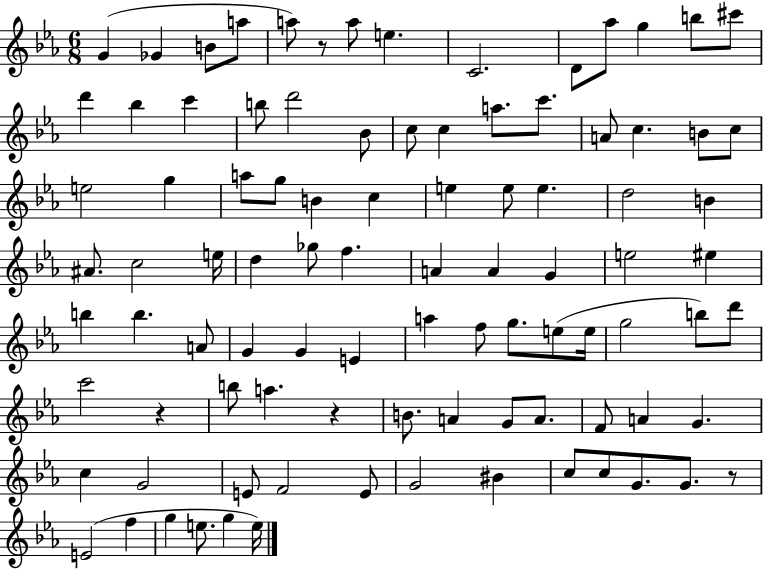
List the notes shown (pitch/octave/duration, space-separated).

G4/q Gb4/q B4/e A5/e A5/e R/e A5/e E5/q. C4/h. D4/e Ab5/e G5/q B5/e C#6/e D6/q Bb5/q C6/q B5/e D6/h Bb4/e C5/e C5/q A5/e. C6/e. A4/e C5/q. B4/e C5/e E5/h G5/q A5/e G5/e B4/q C5/q E5/q E5/e E5/q. D5/h B4/q A#4/e. C5/h E5/s D5/q Gb5/e F5/q. A4/q A4/q G4/q E5/h E#5/q B5/q B5/q. A4/e G4/q G4/q E4/q A5/q F5/e G5/e. E5/e E5/s G5/h B5/e D6/e C6/h R/q B5/e A5/q. R/q B4/e. A4/q G4/e A4/e. F4/e A4/q G4/q. C5/q G4/h E4/e F4/h E4/e G4/h B#4/q C5/e C5/e G4/e. G4/e. R/e E4/h F5/q G5/q E5/e. G5/q E5/s